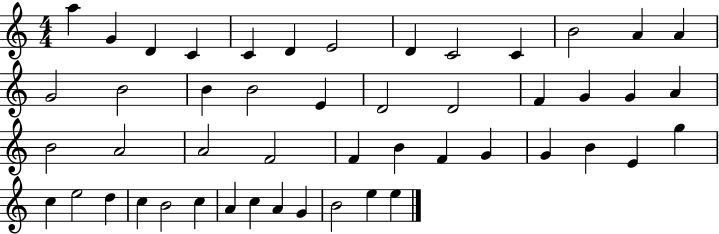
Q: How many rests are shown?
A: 0